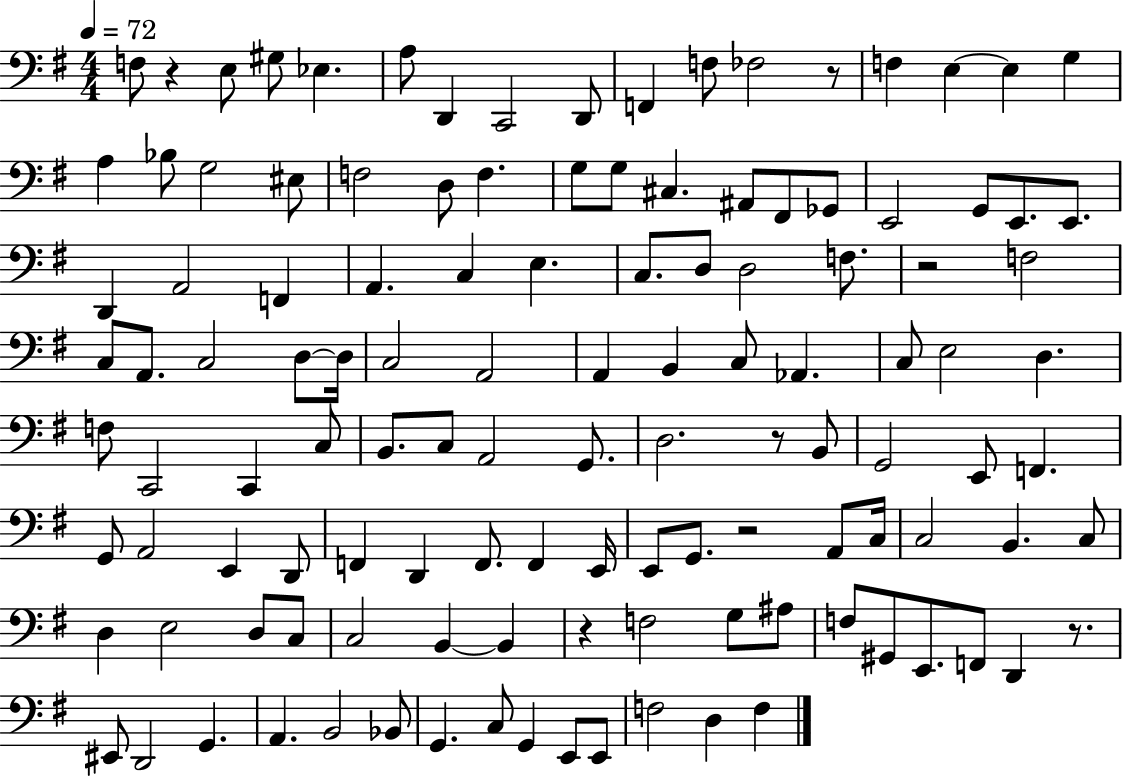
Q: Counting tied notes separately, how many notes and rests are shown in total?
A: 122